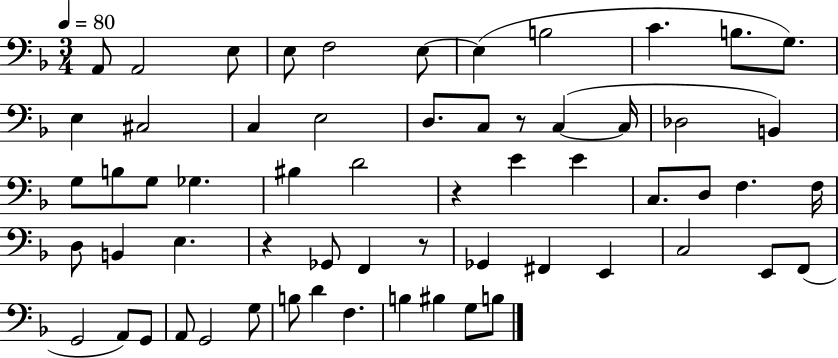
X:1
T:
M:3/4
L:1/8
Q:1/4=80
K:F clef=bass
A,, A,,4 E, | E, F,4 E,- | (E,2 =B,4 | C3 =B,3/2 G,3/2) |
E,2 ^C,4 | C,2 E,4 | D,3/2 C, z (C,2- C,/2 | _D,4 =B,,2) |
G, =B, G, _G,3 | ^B,2 D4 | z2 E2 E2 | C,3/2 D, F,3 F,/2 |
D, =B,,2 E,3 | z2 _G,, F,,2 z | _G,,2 ^F,,2 E,,2 | C,4 E,, (F,, |
G,,4 A,,) G,, | A,, G,,4 G, | =B, D2 F,3 | =B,2 ^B,2 G, =B, |]